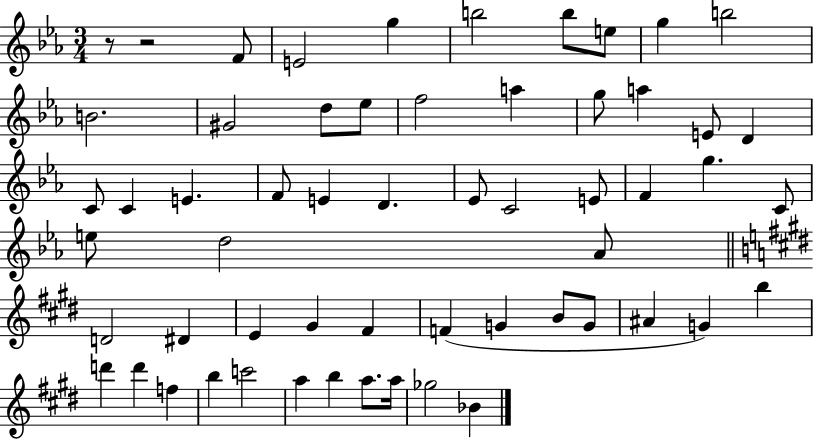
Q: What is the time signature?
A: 3/4